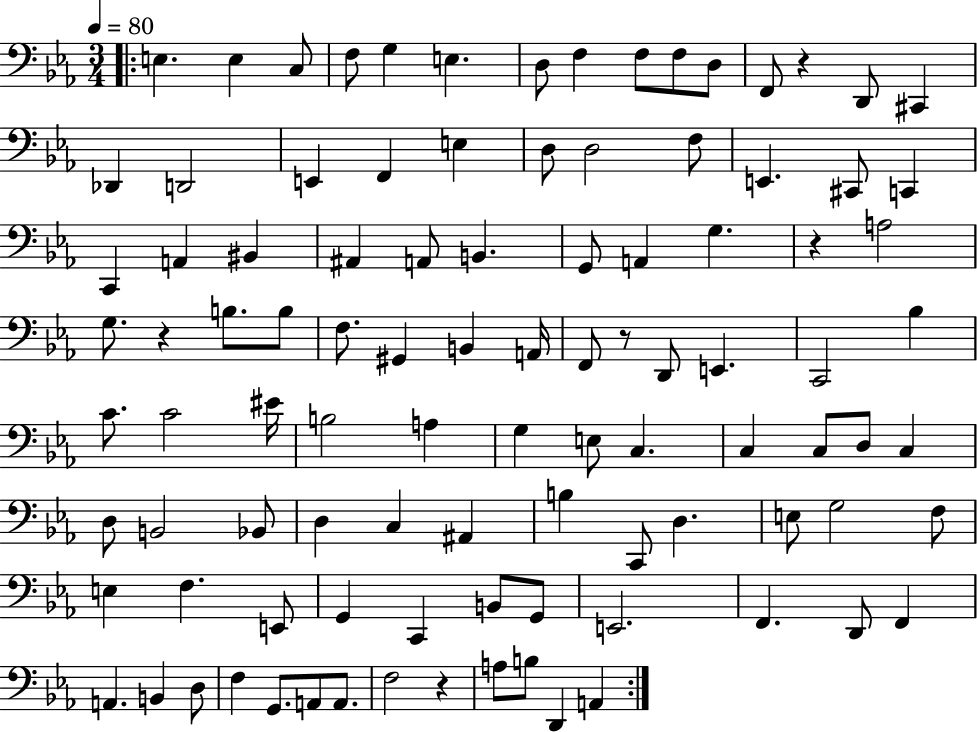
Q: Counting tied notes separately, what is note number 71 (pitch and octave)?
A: F3